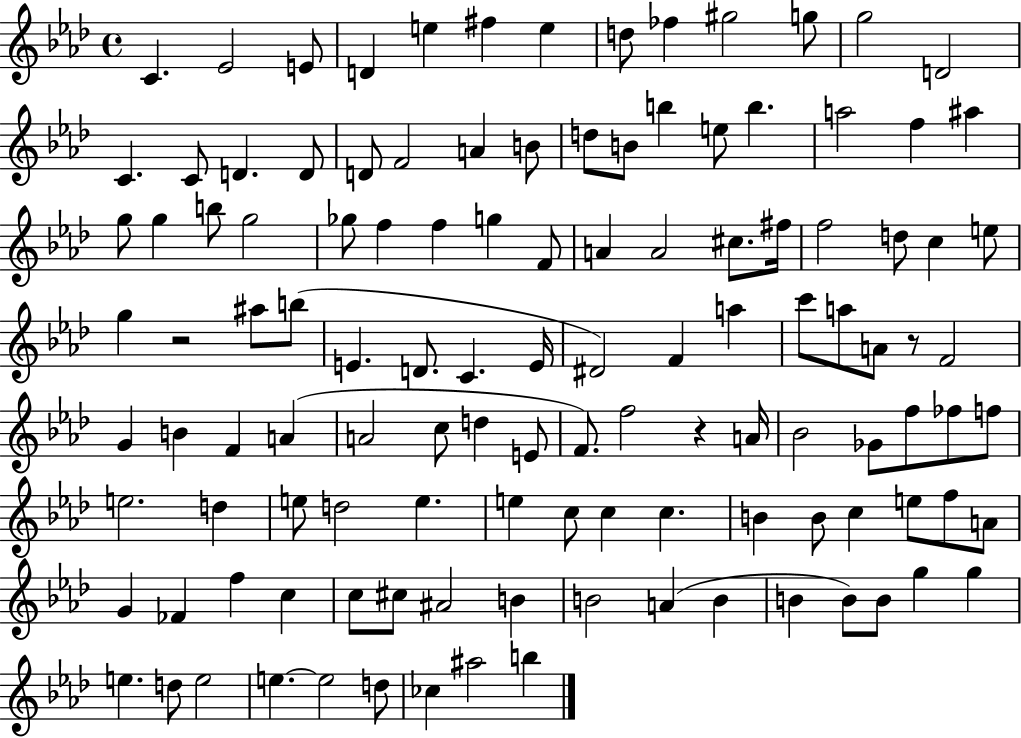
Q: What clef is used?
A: treble